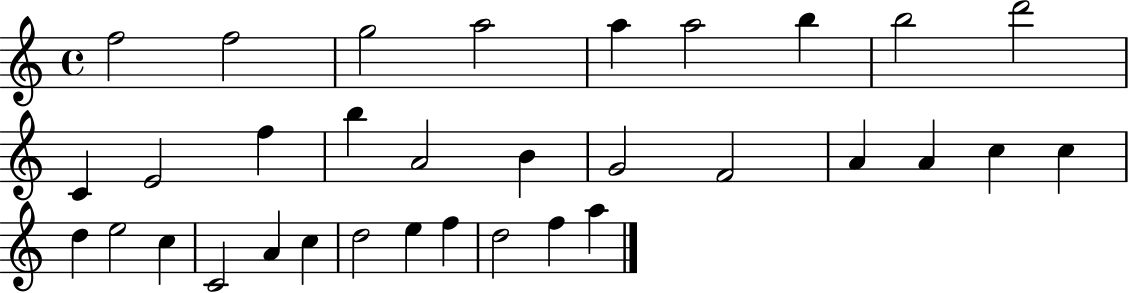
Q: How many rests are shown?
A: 0